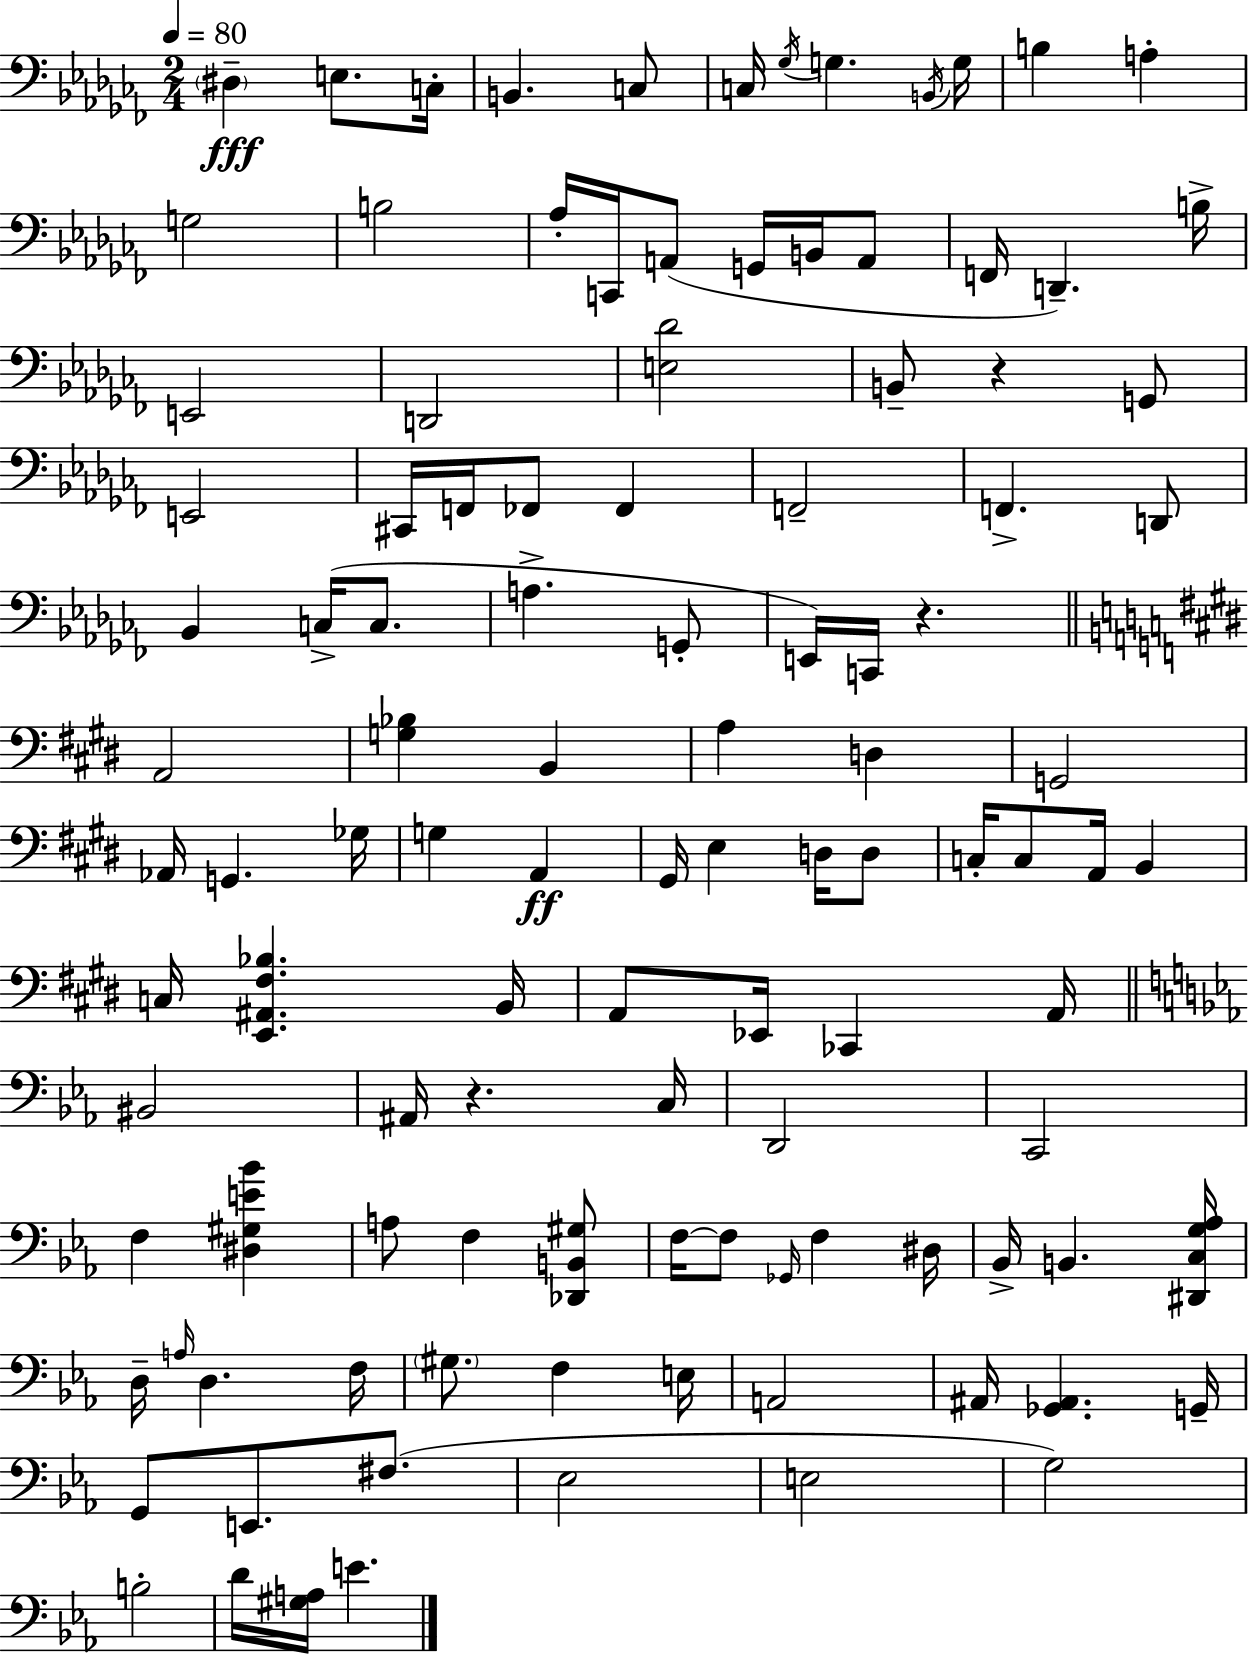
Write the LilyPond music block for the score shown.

{
  \clef bass
  \numericTimeSignature
  \time 2/4
  \key aes \minor
  \tempo 4 = 80
  \parenthesize dis4--\fff e8. c16-. | b,4. c8 | c16 \acciaccatura { ges16 } g4. \acciaccatura { b,16 } g16 | b4 a4-. | \break g2 | b2 | aes16-. c,16 a,8( g,16 b,16 a,8 | f,16 d,4.--) b16-> | \break e,2 | d,2 | <e des'>2 | b,8-- r4 g,8 | \break e,2 | cis,16 f,16 fes,8 fes,4 | f,2-- | f,4.-> d,8 | \break bes,4 c16->( c8. | a4.-> g,8-. | e,16) c,16 r4. | \bar "||" \break \key e \major a,2 | <g bes>4 b,4 | a4 d4 | g,2 | \break aes,16 g,4. ges16 | g4 a,4\ff | gis,16 e4 d16 d8 | c16-. c8 a,16 b,4 | \break c16 <e, ais, fis bes>4. b,16 | a,8 ees,16 ces,4 a,16 | \bar "||" \break \key ees \major bis,2 | ais,16 r4. c16 | d,2 | c,2 | \break f4 <dis gis e' bes'>4 | a8 f4 <des, b, gis>8 | f16~ f8 \grace { ges,16 } f4 dis16 | bes,16-> b,4. <dis, c g aes>16 | \break d16-- \grace { a16 } d4. f16 | \parenthesize gis8. f4 e16 | a,2 | ais,16 <ges, ais,>4. g,16-- | \break g,8 e,8. fis8.( | ees2 | e2 | g2) | \break b2-. | d'16 <gis a>16 e'4. | \bar "|."
}